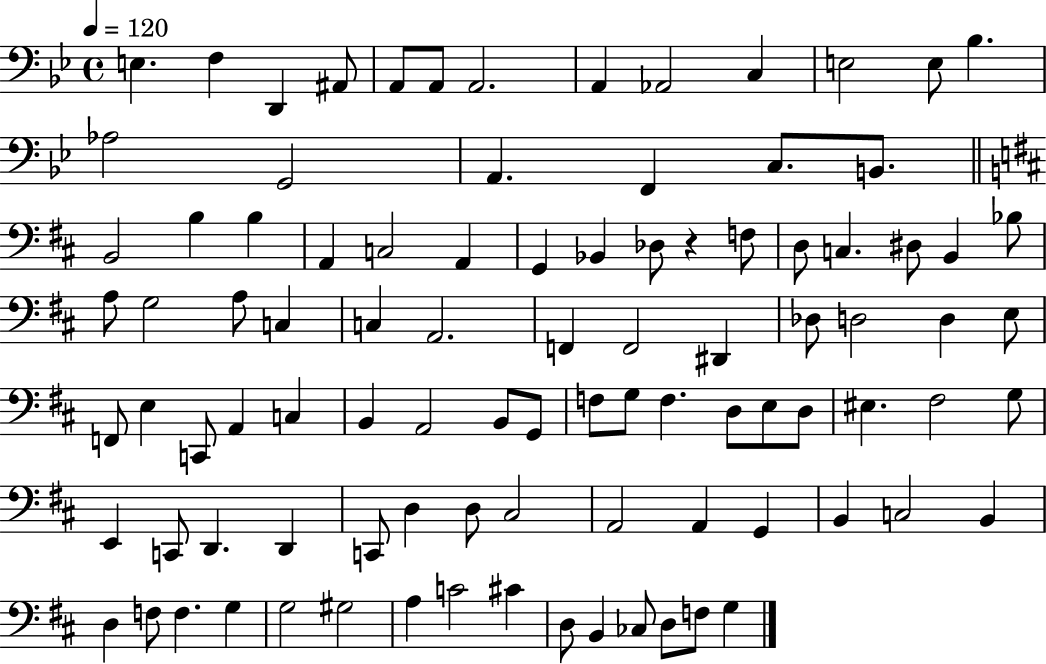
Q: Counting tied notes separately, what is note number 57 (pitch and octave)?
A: F3